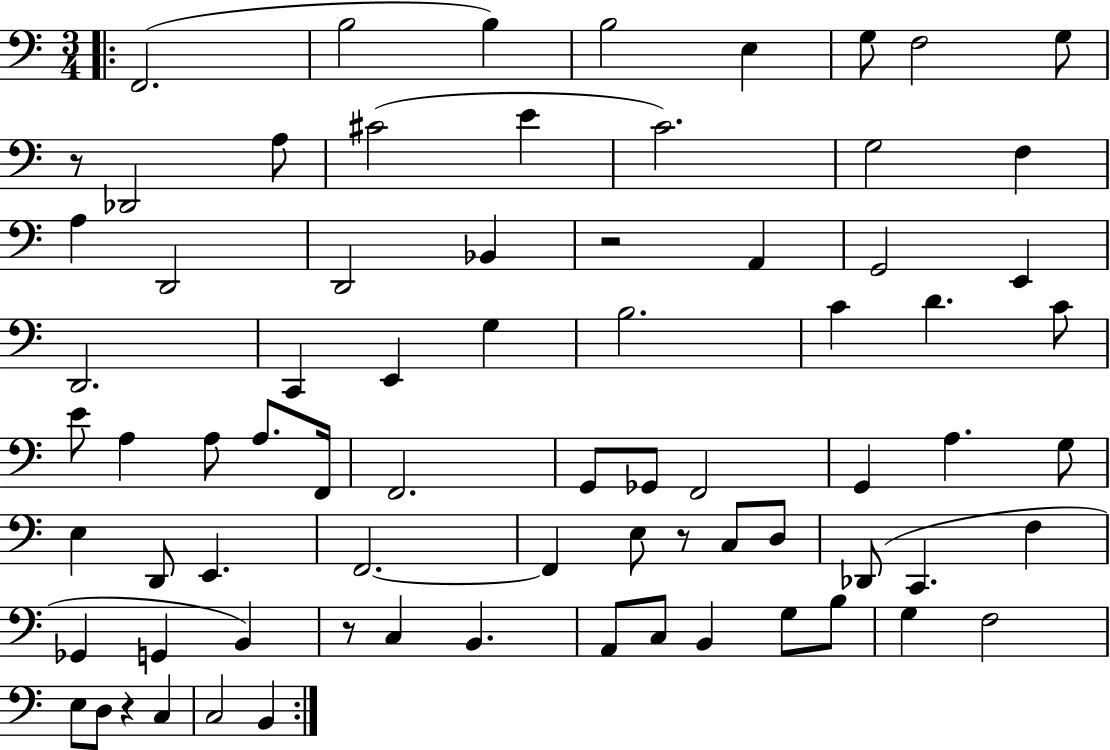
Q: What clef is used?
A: bass